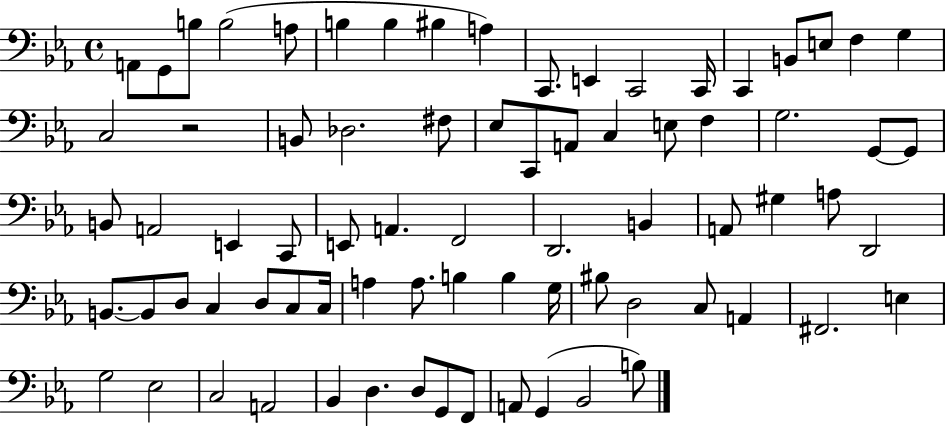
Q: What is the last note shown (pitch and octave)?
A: B3